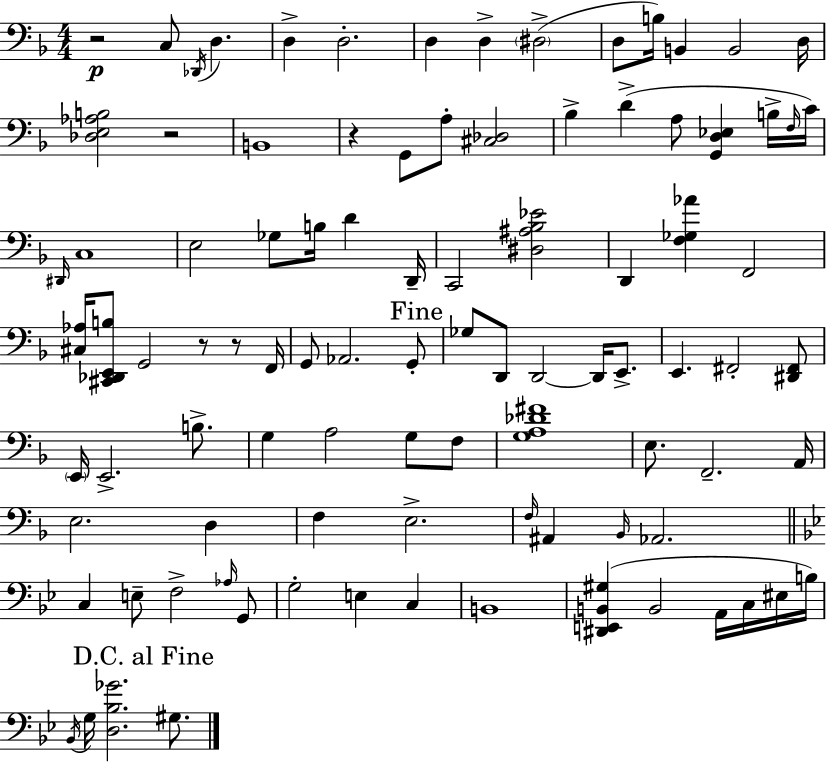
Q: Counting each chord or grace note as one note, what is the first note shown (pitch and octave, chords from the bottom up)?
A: C3